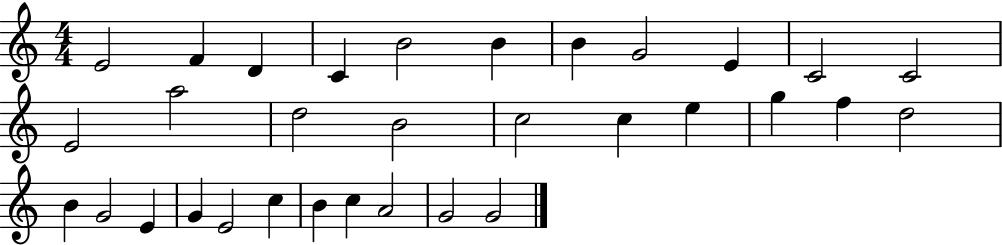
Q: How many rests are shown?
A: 0